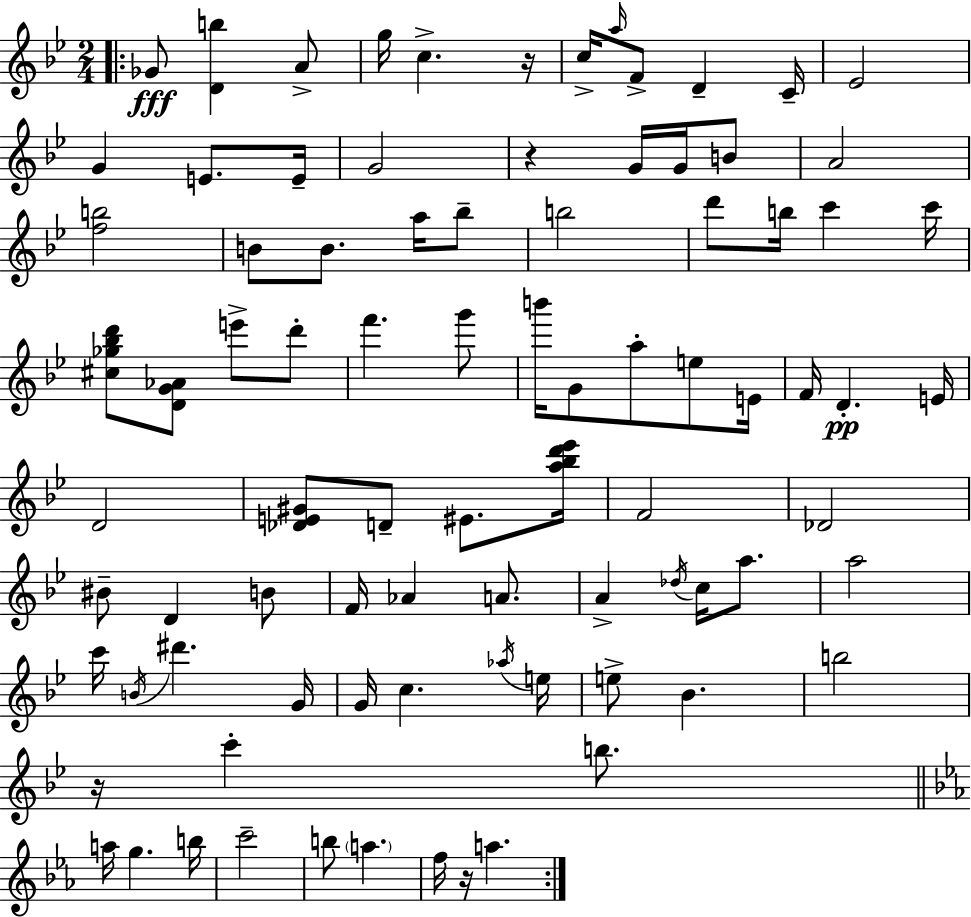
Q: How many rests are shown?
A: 4